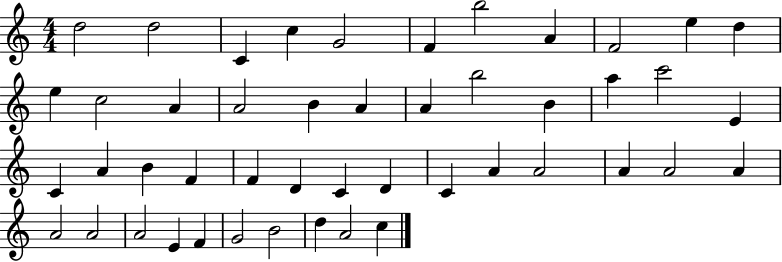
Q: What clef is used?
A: treble